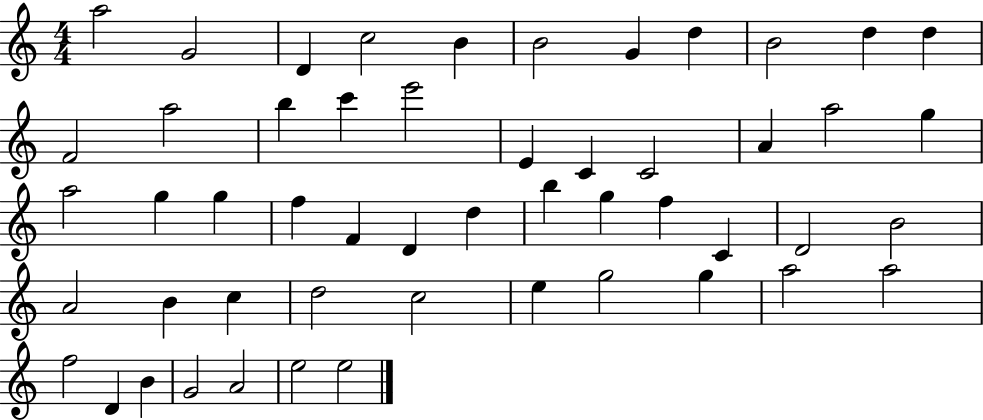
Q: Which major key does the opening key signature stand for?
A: C major